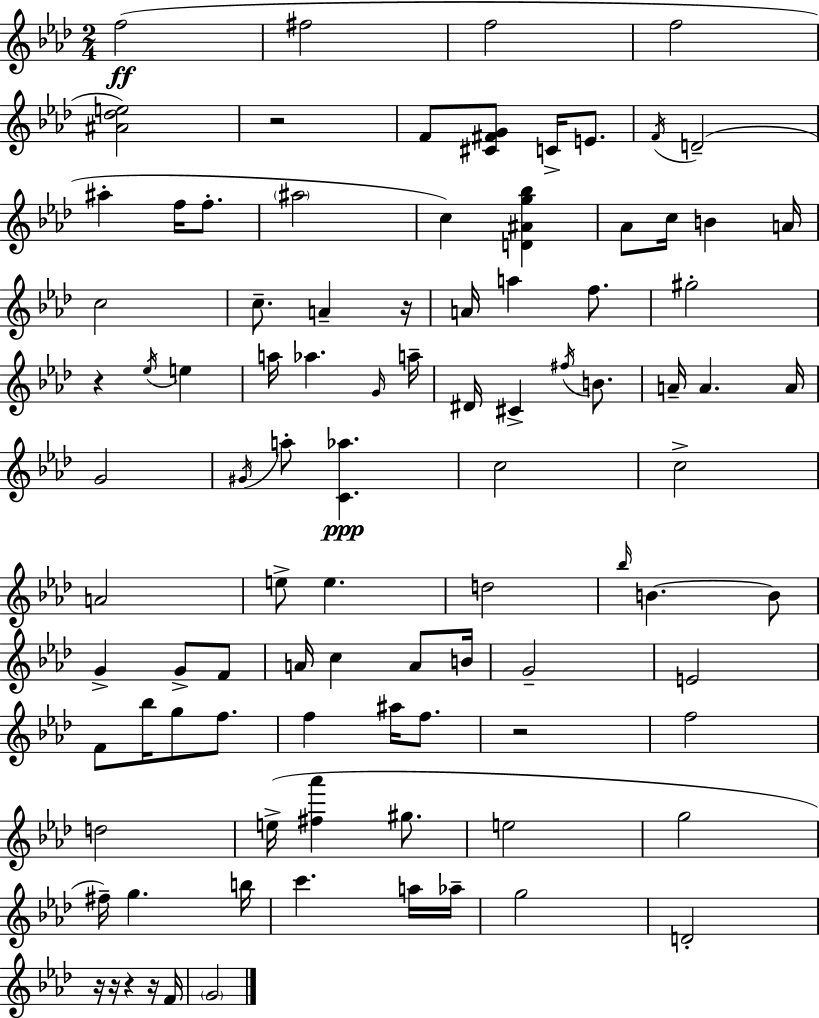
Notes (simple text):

F5/h F#5/h F5/h F5/h [A#4,Db5,E5]/h R/h F4/e [C#4,F#4,G4]/e C4/s E4/e. {F4/s} D4/h A#5/q F5/s F5/e. A#5/h C5/q [D4,A#4,G5,Bb5]/q Ab4/e C5/s B4/q A4/s C5/h C5/e. A4/q R/s A4/s A5/q F5/e. G#5/h R/q {Eb5/s} E5/q A5/s Ab5/q. {G4/s} A5/s D#4/s C#4/q {F#5/s} B4/e. A4/s A4/q. A4/s G4/h {G#4/s} A5/e [C4,Ab5]/q. C5/h C5/h A4/h E5/e E5/q. D5/h {Bb5/s} B4/q. B4/e G4/q G4/e F4/e A4/s C5/q A4/e B4/s G4/h E4/h F4/e Bb5/s G5/e F5/e. F5/q A#5/s F5/e. R/h F5/h D5/h E5/s [F#5,Ab6]/q G#5/e. E5/h G5/h F#5/s G5/q. B5/s C6/q. A5/s Ab5/s G5/h D4/h R/s R/s R/q R/s F4/s G4/h